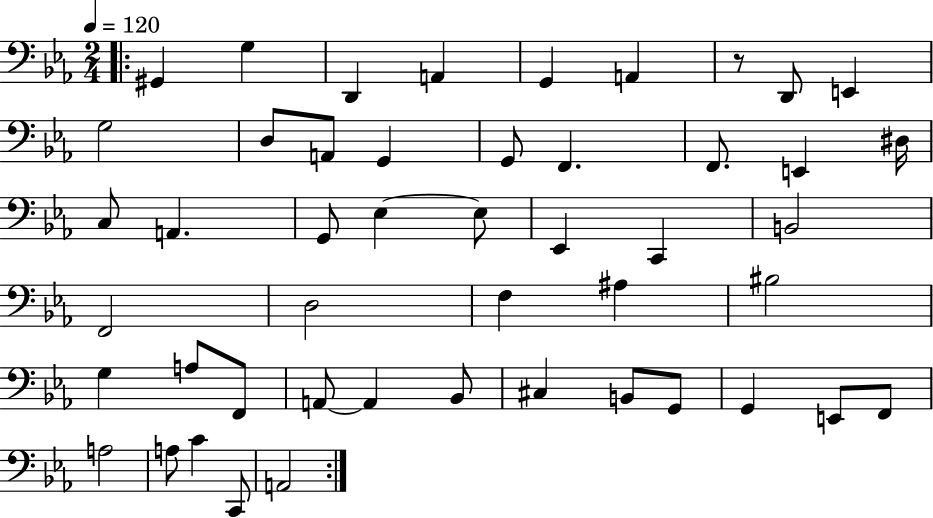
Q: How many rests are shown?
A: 1